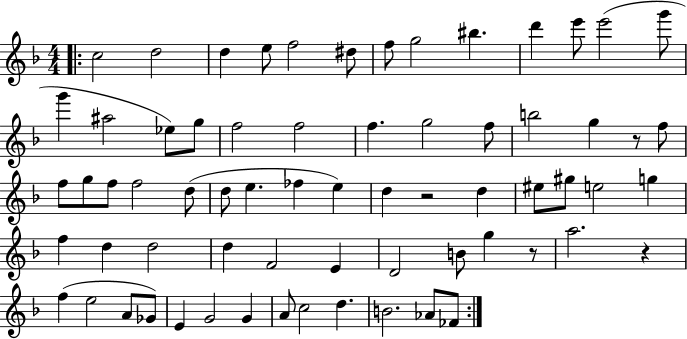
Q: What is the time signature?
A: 4/4